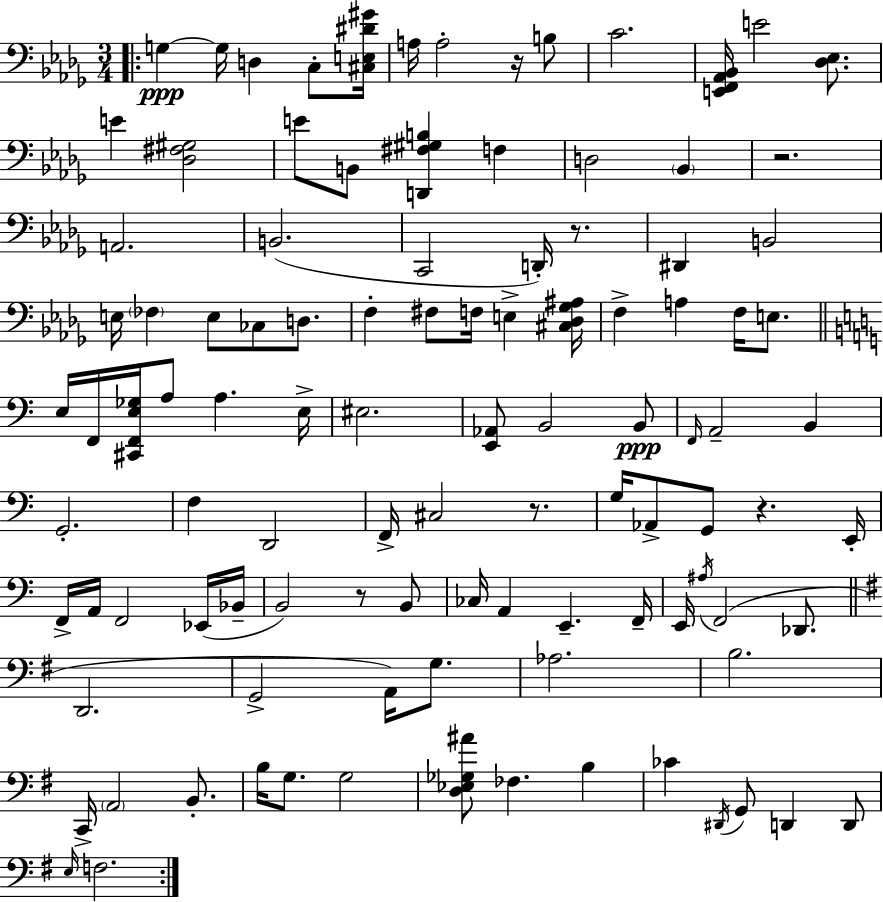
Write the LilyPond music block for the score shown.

{
  \clef bass
  \numericTimeSignature
  \time 3/4
  \key bes \minor
  \repeat volta 2 { \bar ".|:" g4~\ppp g16 d4 c8-. <cis e dis' gis'>16 | a16 a2-. r16 b8 | c'2. | <e, f, aes, bes,>16 e'2 <des ees>8. | \break e'4 <des fis gis>2 | e'8 b,8 <d, fis gis b>4 f4 | d2 \parenthesize bes,4 | r2. | \break a,2. | b,2.( | c,2 d,16-.) r8. | dis,4 b,2 | \break e16 \parenthesize fes4 e8 ces8 d8. | f4-. fis8 f16 e4-> <cis des ges ais>16 | f4-> a4 f16 e8. | \bar "||" \break \key c \major e16 f,16 <cis, f, e ges>16 a8 a4. e16-> | eis2. | <e, aes,>8 b,2 b,8\ppp | \grace { f,16 } a,2-- b,4 | \break g,2.-. | f4 d,2 | f,16-> cis2 r8. | g16 aes,8-> g,8 r4. e,16-. | \break f,16-> a,16 f,2 ees,16( bes,16-- | b,2) r8 b,8 | ces16 a,4 e,4.-- f,16-- | e,16 \acciaccatura { ais16 }( f,2 des,8. | \break \bar "||" \break \key e \minor d,2. | g,2-> a,16) g8. | aes2. | b2. | \break c,16-> \parenthesize a,2 b,8.-. | b16 g8. g2 | <d ees ges ais'>8 fes4. b4 | ces'4 \acciaccatura { dis,16 } g,8 d,4 d,8 | \break \grace { e16 } f2. | }
}